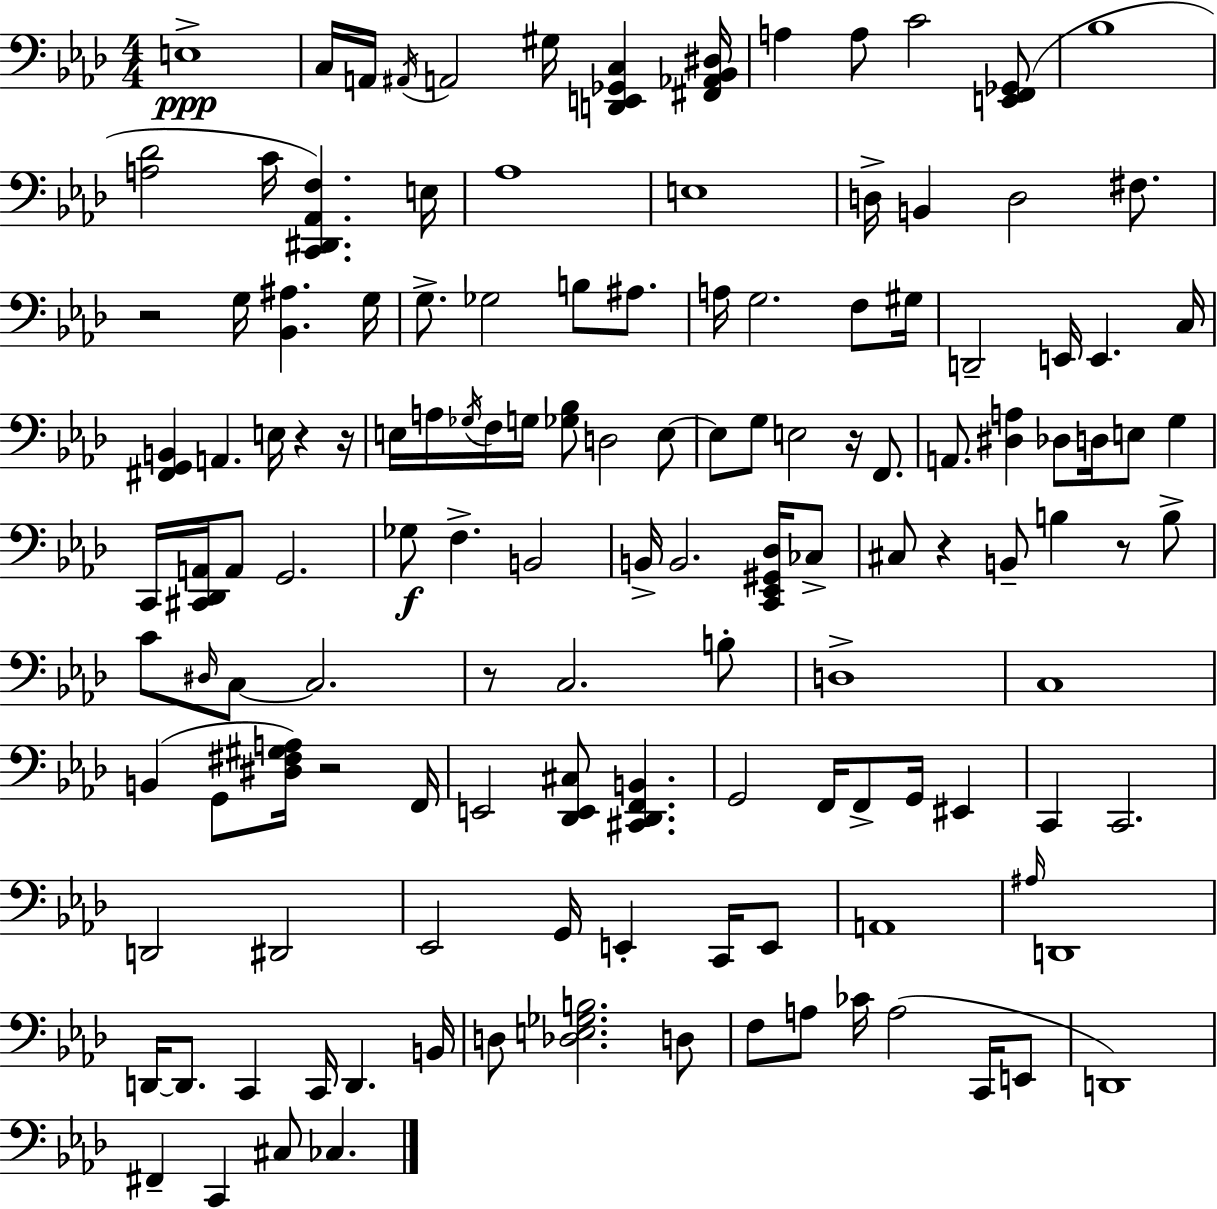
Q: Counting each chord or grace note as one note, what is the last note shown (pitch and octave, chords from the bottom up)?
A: Cb3